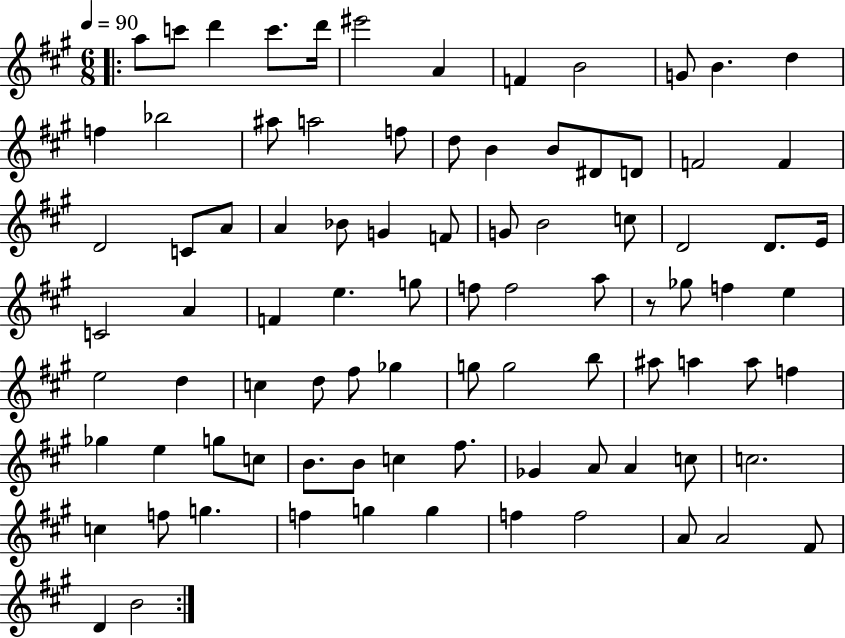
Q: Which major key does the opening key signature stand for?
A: A major